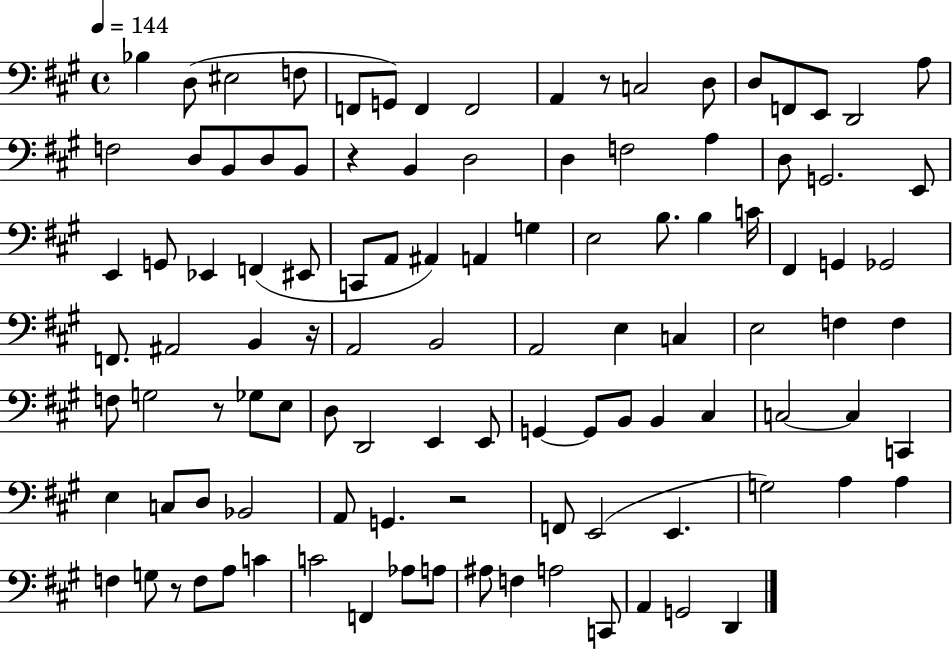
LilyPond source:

{
  \clef bass
  \time 4/4
  \defaultTimeSignature
  \key a \major
  \tempo 4 = 144
  bes4 d8( eis2 f8 | f,8 g,8) f,4 f,2 | a,4 r8 c2 d8 | d8 f,8 e,8 d,2 a8 | \break f2 d8 b,8 d8 b,8 | r4 b,4 d2 | d4 f2 a4 | d8 g,2. e,8 | \break e,4 g,8 ees,4 f,4( eis,8 | c,8 a,8 ais,4) a,4 g4 | e2 b8. b4 c'16 | fis,4 g,4 ges,2 | \break f,8. ais,2 b,4 r16 | a,2 b,2 | a,2 e4 c4 | e2 f4 f4 | \break f8 g2 r8 ges8 e8 | d8 d,2 e,4 e,8 | g,4~ g,8 b,8 b,4 cis4 | c2~ c4 c,4 | \break e4 c8 d8 bes,2 | a,8 g,4. r2 | f,8 e,2( e,4. | g2) a4 a4 | \break f4 g8 r8 f8 a8 c'4 | c'2 f,4 aes8 a8 | ais8 f4 a2 c,8 | a,4 g,2 d,4 | \break \bar "|."
}